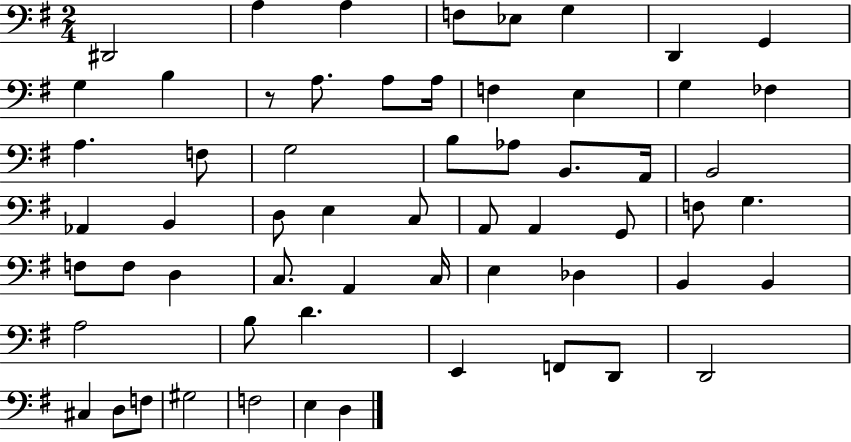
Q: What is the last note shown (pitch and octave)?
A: D3